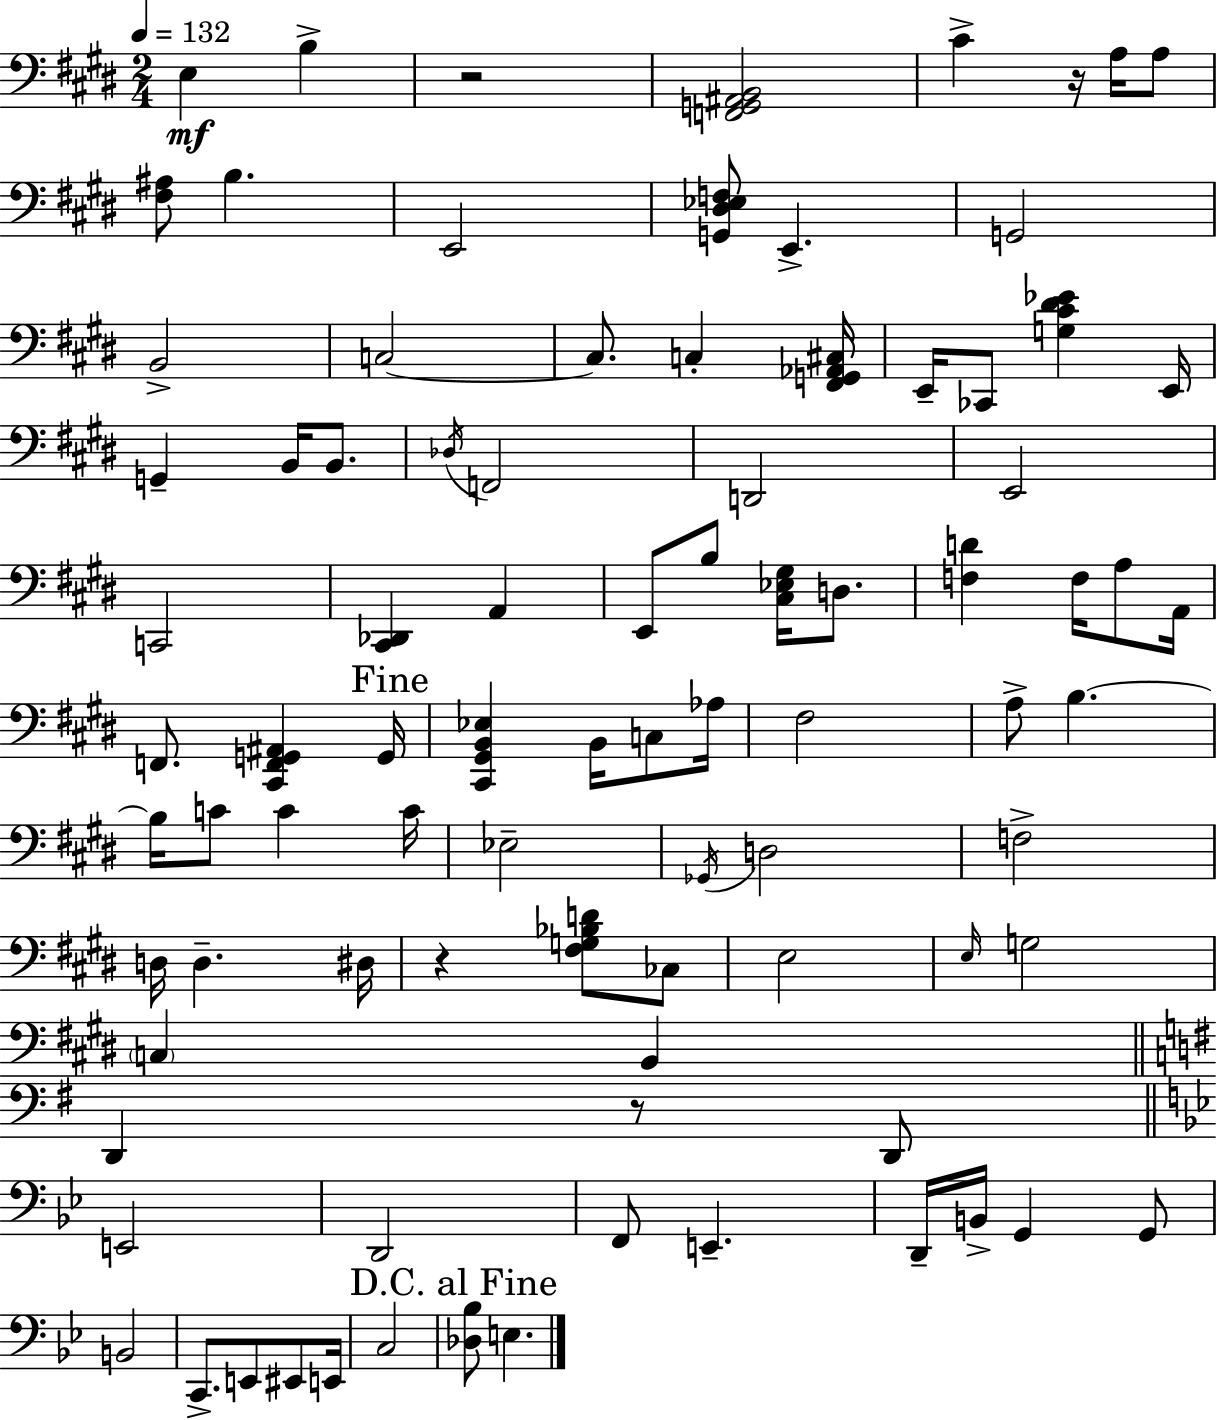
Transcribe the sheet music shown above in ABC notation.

X:1
T:
M:2/4
L:1/8
Q:1/4=132
K:E clef=bass
!mf!E,2 !accent!B,2 | z4 | [=F,,=G,,^A,,B,,]4 | !accent!C2 z/2 A,/2 A, |
[F,^A,] B,3 | E,,4 | [=G,,D,_E,=F,] !accent!=E,,3 | =G,,4 |
!accent!B,,4 | =C,4- | =C,3/2 .=C,2 [F,,=G,,_A,,^C,]/2 | !tenuto!E,,/2 _C,, [=G,^CD_E]2 =E,,/2 |
!tenuto!=G,,2 B,,/2 B,,3/2 | {/_D,/2} =F,,4 | =D,,4 | E,,4 |
=C,,4 | [C,,_D,,]2 A,,2 | E,, B, [C,_E,G,]/2 =D,3/2 | [=F,=D]2 =F,/2 A, A,,/2 |
=F,,3/2 [C,,=F,,=G,,^A,,]2 =G,,/2 "^Fine"| [C,,G,,B,,_E,]2 B,,/2 =C, _A,/2 | F,4 | !accent!A, B,3- |
B,/2 =C =C2 =C/2 | !tenuto!_E,4 | {/_G,,/2} =D,4 | !accent!=F,4 |
=D,/2 !tenuto!=D,3 ^D,/2 | z2 [F,=G,_B,=D] _C, | E,4 | {E,/2} =G,4 |
=C,2 B,,2 ||
K:G clef=bass
D,,2 z D,, ||
K:Bb clef=bass
=E,,4 | D,,4 | F,, !tenuto!=E,,3 | !tenuto!D,,/2 !accent!=B,,/2 G,,2 G,, |
=B,,4 | !accent!C,,3/2 =E,, ^E,, =E,,/2 | C,4 | [_D,B,] =E,3 "^D.C. al Fine"|]